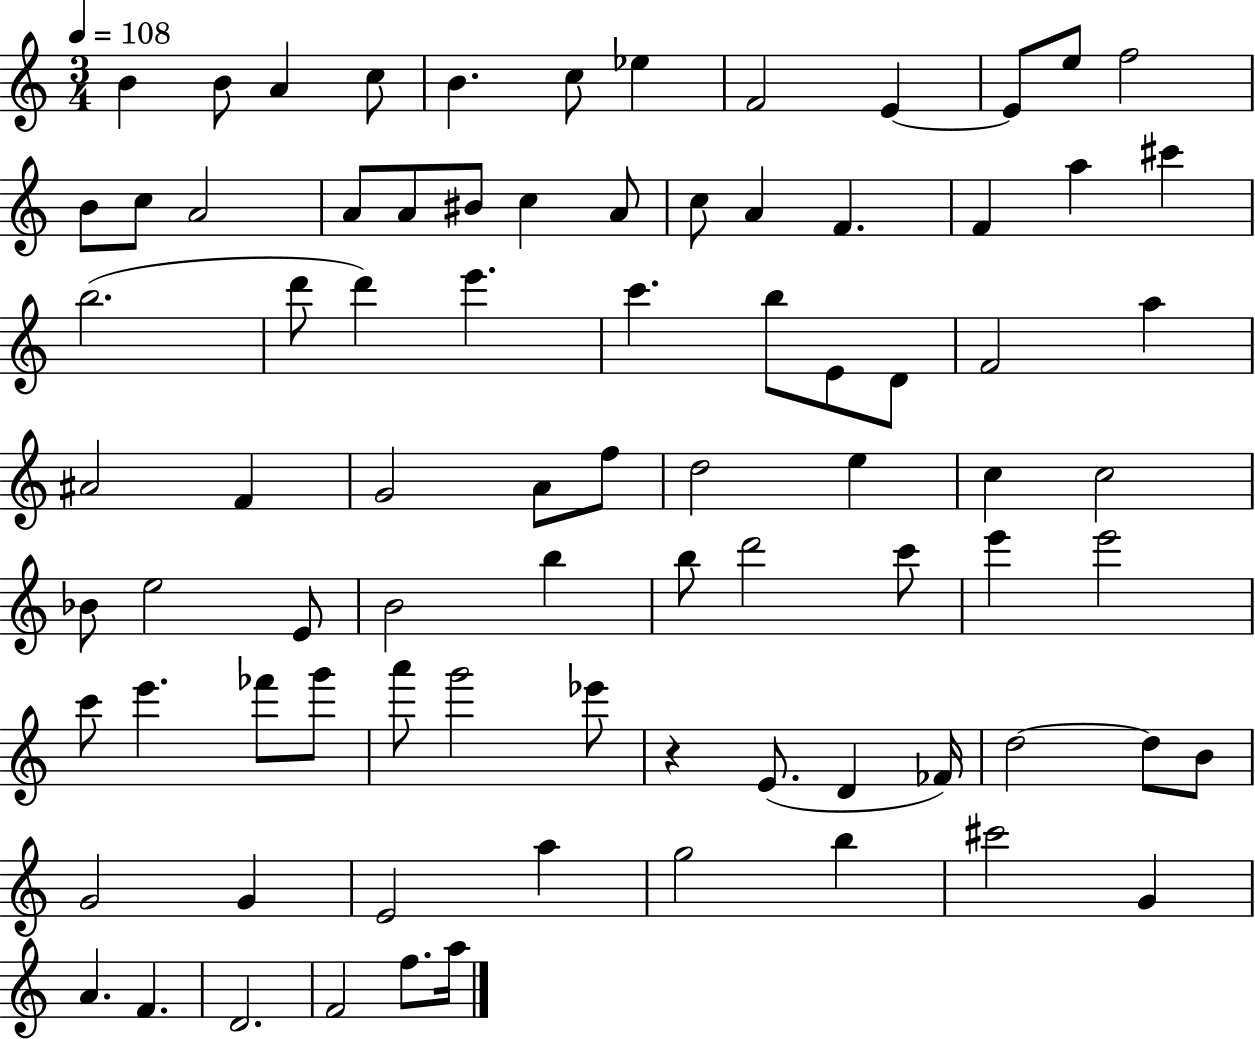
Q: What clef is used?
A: treble